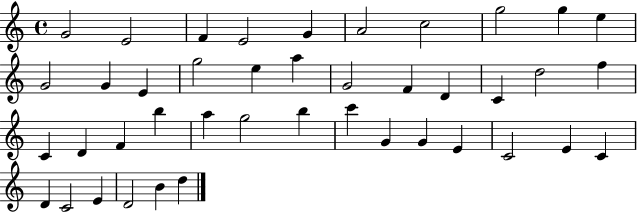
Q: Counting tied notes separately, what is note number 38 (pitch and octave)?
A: C4